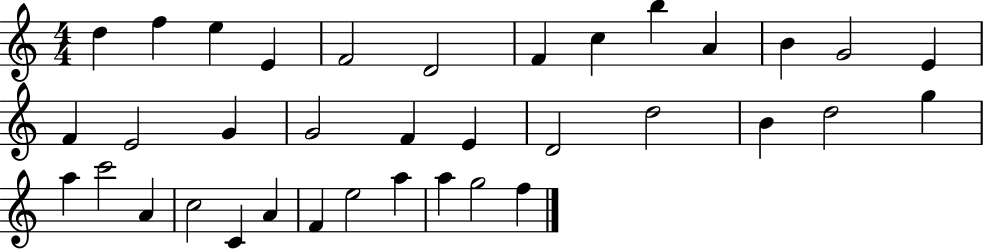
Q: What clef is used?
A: treble